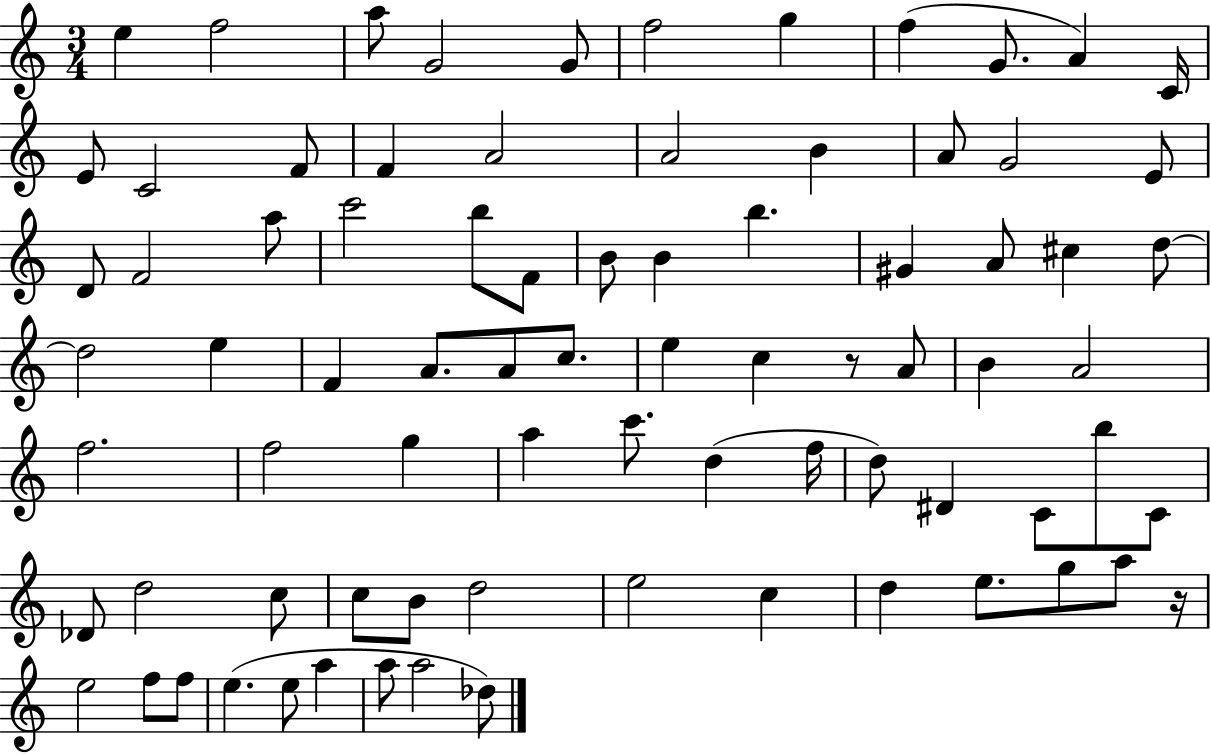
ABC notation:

X:1
T:
M:3/4
L:1/8
K:C
e2 f4 | a G4 G | f4 g2 | (f2 G3/2 A2) C/2 |
E C4 F | F2 A4 | A4 B2 | A G4 E |
D F4 a | c'4 b F | B B2 b3 | ^G2 A ^c2 d- |
d4 e2 | F2 A3/2 A c3/2 | e2 c2 z A | B2 A4 |
f6 | f4 g2 | a2 c'3/2 (d2 f/2 | d) ^D2 C b C |
_D =d4 c | c B d4 | e4 c2 | d2 e3/2 g a z/2 |
e4 f f | (e3 e a2 | a a4 _d) |]